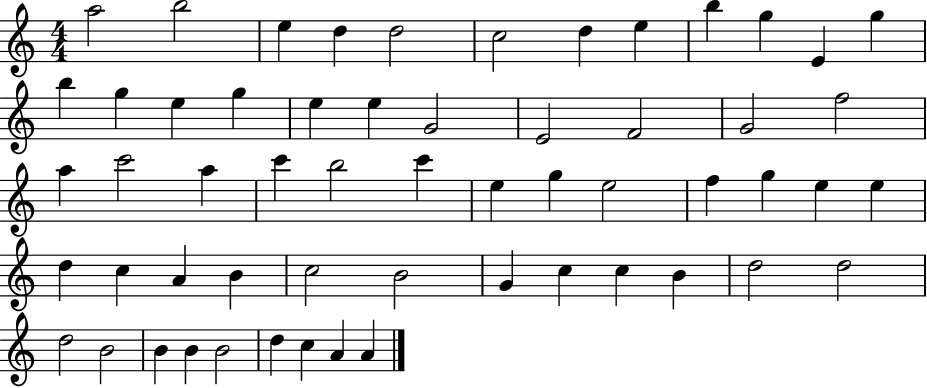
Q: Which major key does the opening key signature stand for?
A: C major